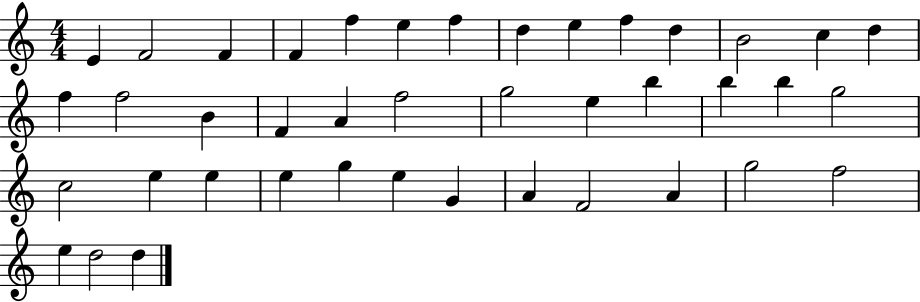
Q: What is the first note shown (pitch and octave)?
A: E4